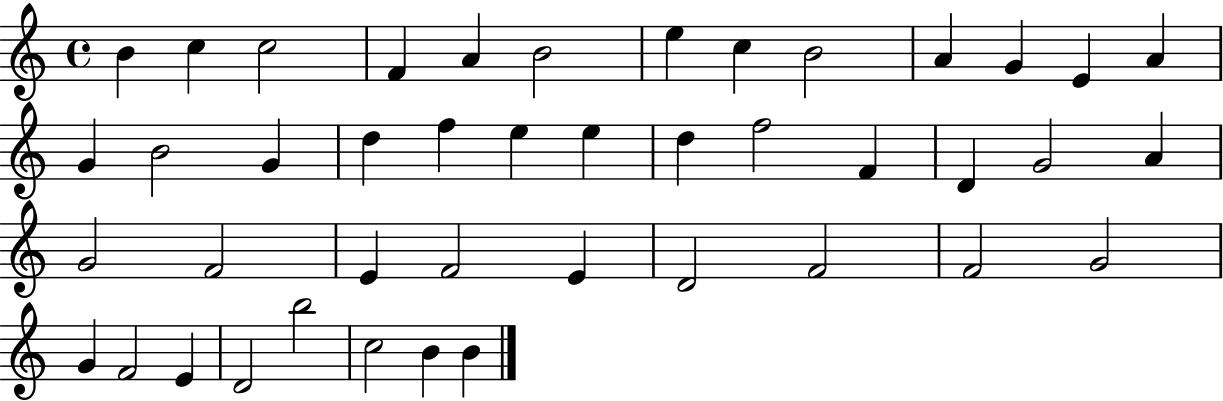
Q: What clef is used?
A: treble